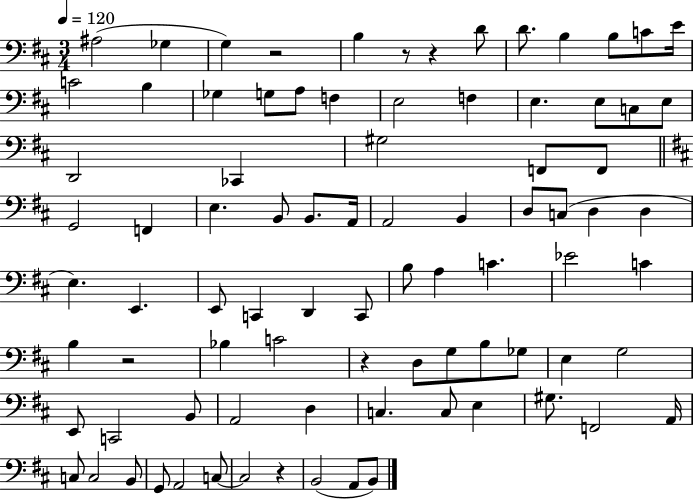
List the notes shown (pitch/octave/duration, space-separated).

A#3/h Gb3/q G3/q R/h B3/q R/e R/q D4/e D4/e. B3/q B3/e C4/e E4/s C4/h B3/q Gb3/q G3/e A3/e F3/q E3/h F3/q E3/q. E3/e C3/e E3/e D2/h Cb2/q G#3/h F2/e F2/e G2/h F2/q E3/q. B2/e B2/e. A2/s A2/h B2/q D3/e C3/e D3/q D3/q E3/q. E2/q. E2/e C2/q D2/q C2/e B3/e A3/q C4/q. Eb4/h C4/q B3/q R/h Bb3/q C4/h R/q D3/e G3/e B3/e Gb3/e E3/q G3/h E2/e C2/h B2/e A2/h D3/q C3/q. C3/e E3/q G#3/e. F2/h A2/s C3/e C3/h B2/e G2/e A2/h C3/e C3/h R/q B2/h A2/e B2/e